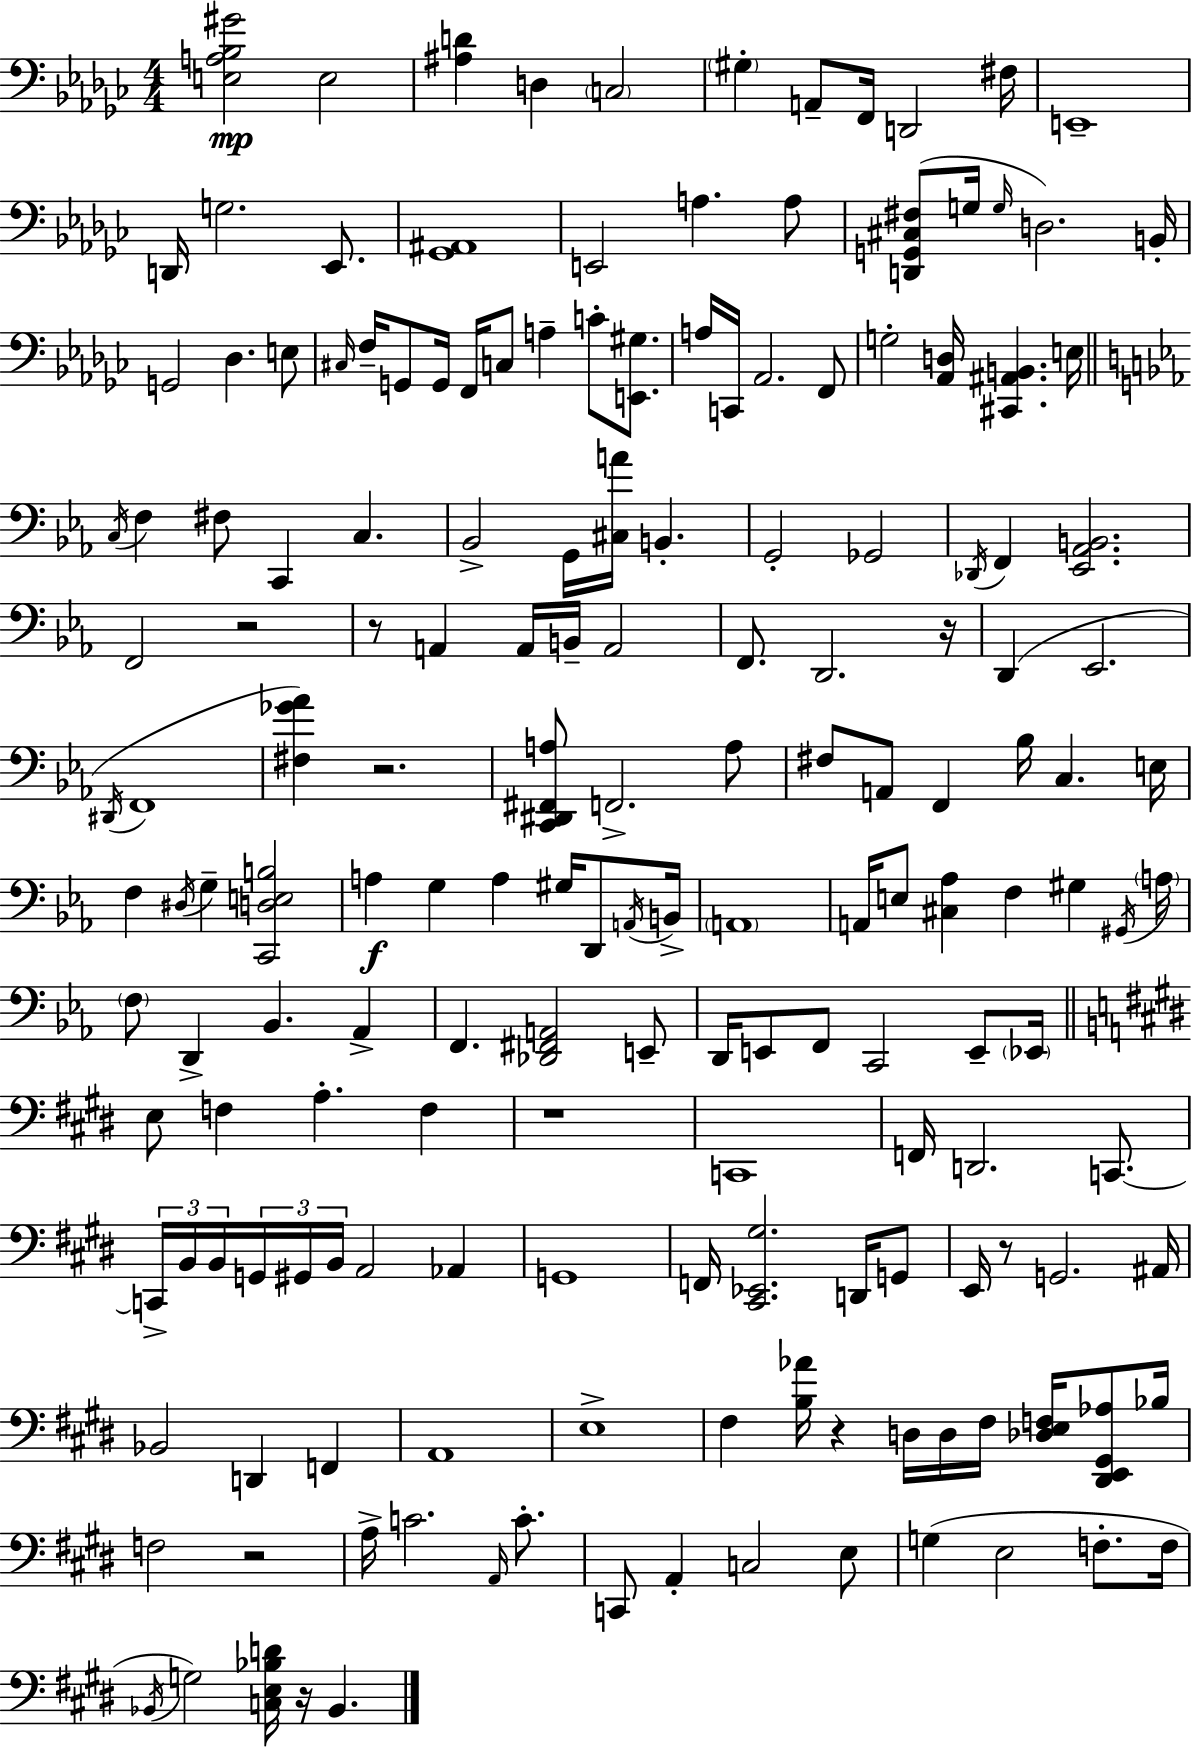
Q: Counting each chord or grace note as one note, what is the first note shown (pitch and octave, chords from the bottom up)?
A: [E3,A3,Bb3,G#4]